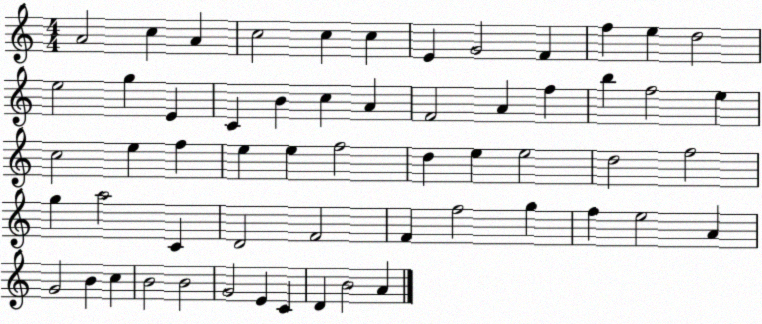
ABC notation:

X:1
T:
M:4/4
L:1/8
K:C
A4 c2 A2 | c4 c2 c2 | E2 G4 F2 | f2 e2 d4 |
e4 g2 E2 | C2 B2 c2 A2 | F4 A2 f2 | b2 f4 e2 |
c4 e2 f2 | e2 e2 f4 | d2 e2 e4 | d4 f4 |
g2 a4 C2 | D4 F4 | F2 f4 g2 | f2 e4 A2 |
G4 B2 c2 | B4 B4 | G4 E2 C2 | D2 B4 A2 |]